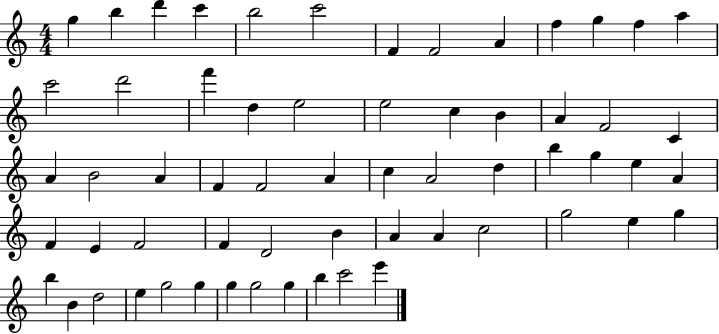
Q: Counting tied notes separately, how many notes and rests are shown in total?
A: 61